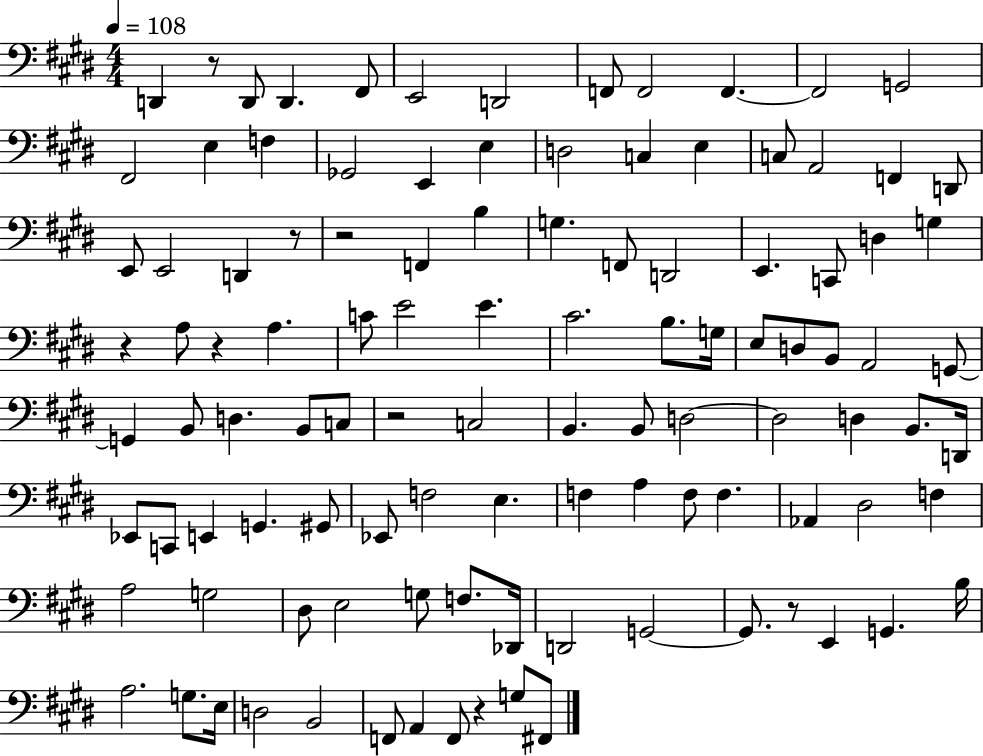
{
  \clef bass
  \numericTimeSignature
  \time 4/4
  \key e \major
  \tempo 4 = 108
  d,4 r8 d,8 d,4. fis,8 | e,2 d,2 | f,8 f,2 f,4.~ | f,2 g,2 | \break fis,2 e4 f4 | ges,2 e,4 e4 | d2 c4 e4 | c8 a,2 f,4 d,8 | \break e,8 e,2 d,4 r8 | r2 f,4 b4 | g4. f,8 d,2 | e,4. c,8 d4 g4 | \break r4 a8 r4 a4. | c'8 e'2 e'4. | cis'2. b8. g16 | e8 d8 b,8 a,2 g,8~ | \break g,4 b,8 d4. b,8 c8 | r2 c2 | b,4. b,8 d2~ | d2 d4 b,8. d,16 | \break ees,8 c,8 e,4 g,4. gis,8 | ees,8 f2 e4. | f4 a4 f8 f4. | aes,4 dis2 f4 | \break a2 g2 | dis8 e2 g8 f8. des,16 | d,2 g,2~ | g,8. r8 e,4 g,4. b16 | \break a2. g8. e16 | d2 b,2 | f,8 a,4 f,8 r4 g8 fis,8 | \bar "|."
}